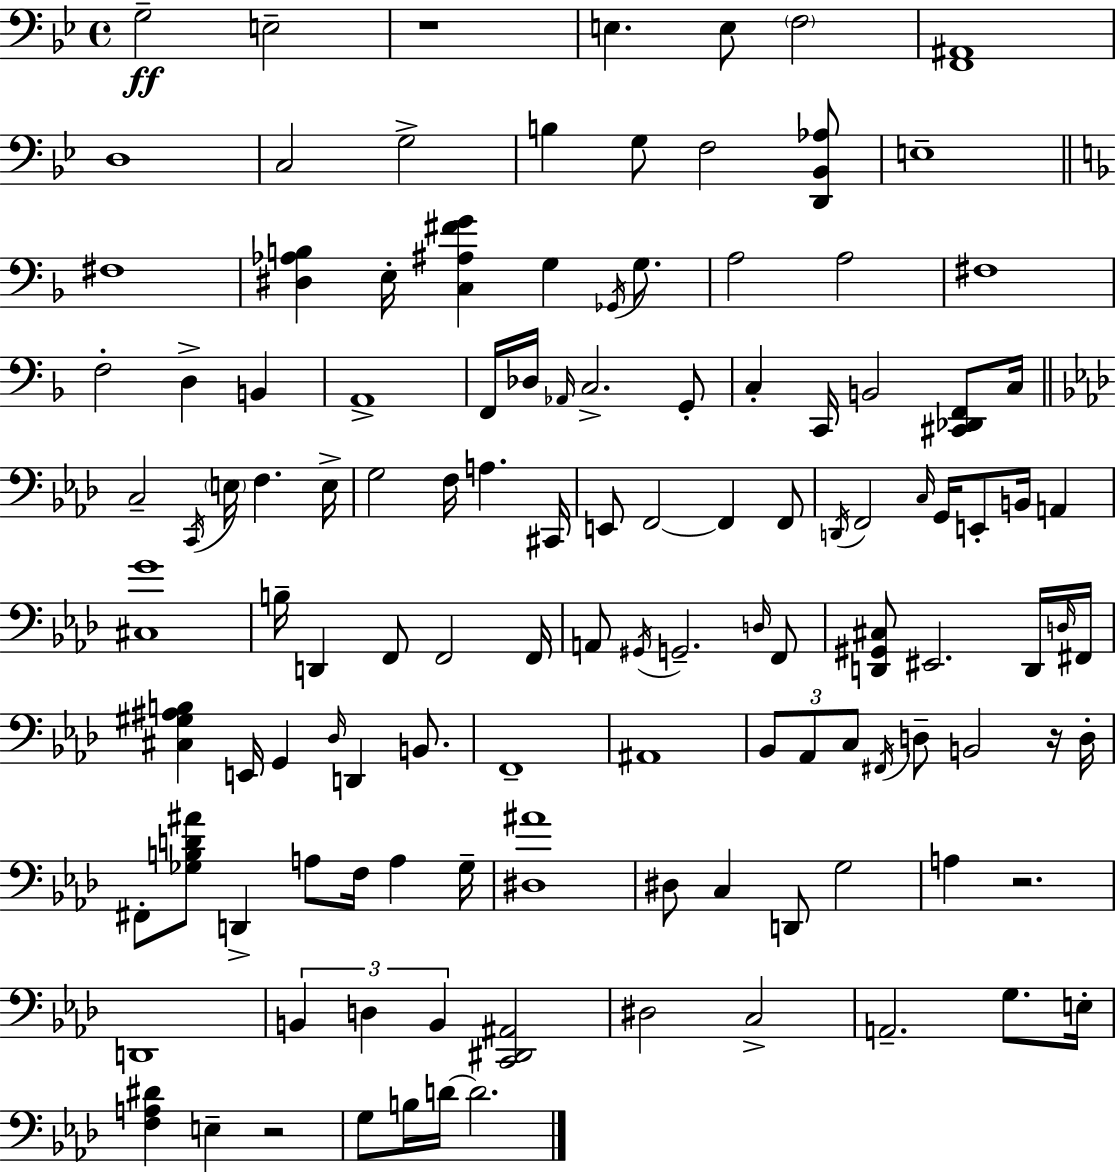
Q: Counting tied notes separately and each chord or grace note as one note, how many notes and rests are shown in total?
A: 122